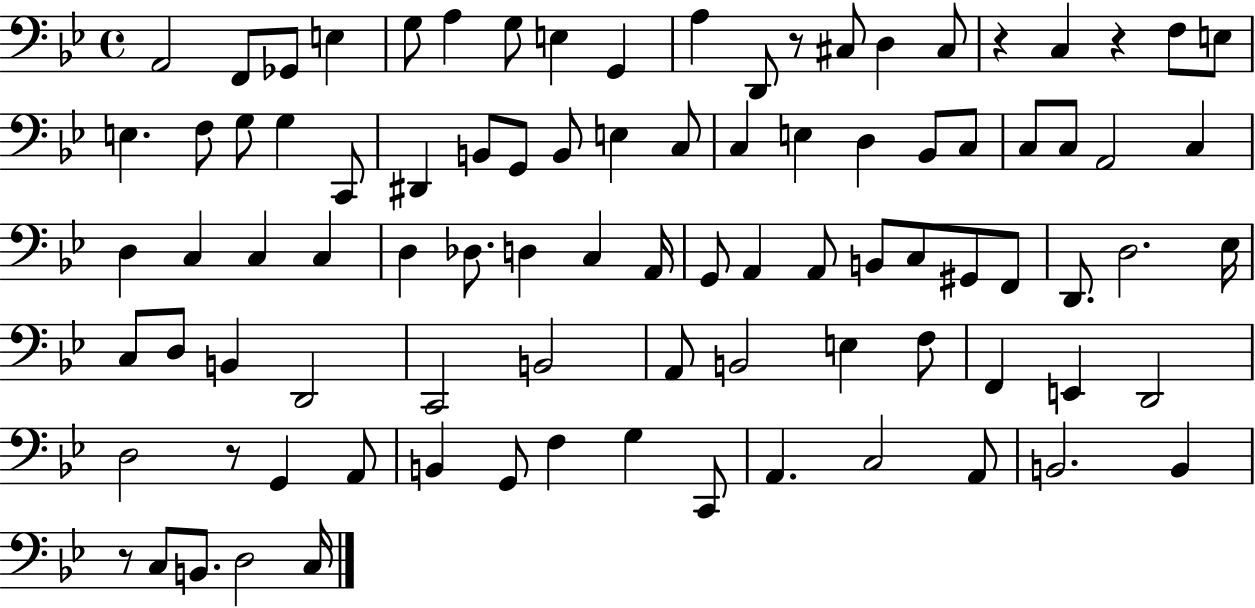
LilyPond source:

{
  \clef bass
  \time 4/4
  \defaultTimeSignature
  \key bes \major
  a,2 f,8 ges,8 e4 | g8 a4 g8 e4 g,4 | a4 d,8 r8 cis8 d4 cis8 | r4 c4 r4 f8 e8 | \break e4. f8 g8 g4 c,8 | dis,4 b,8 g,8 b,8 e4 c8 | c4 e4 d4 bes,8 c8 | c8 c8 a,2 c4 | \break d4 c4 c4 c4 | d4 des8. d4 c4 a,16 | g,8 a,4 a,8 b,8 c8 gis,8 f,8 | d,8. d2. ees16 | \break c8 d8 b,4 d,2 | c,2 b,2 | a,8 b,2 e4 f8 | f,4 e,4 d,2 | \break d2 r8 g,4 a,8 | b,4 g,8 f4 g4 c,8 | a,4. c2 a,8 | b,2. b,4 | \break r8 c8 b,8. d2 c16 | \bar "|."
}